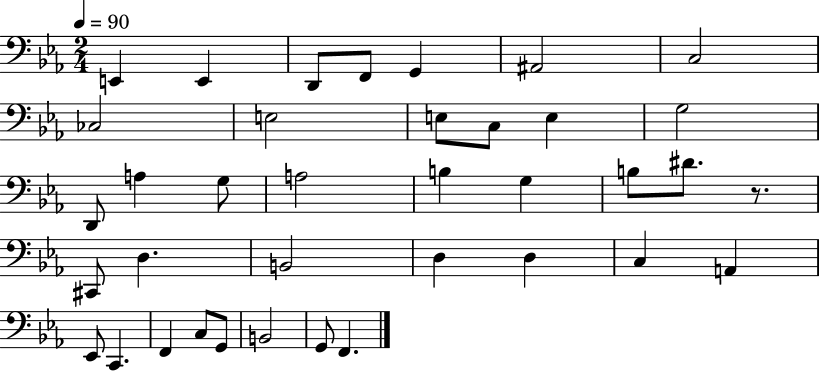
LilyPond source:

{
  \clef bass
  \numericTimeSignature
  \time 2/4
  \key ees \major
  \tempo 4 = 90
  e,4 e,4 | d,8 f,8 g,4 | ais,2 | c2 | \break ces2 | e2 | e8 c8 e4 | g2 | \break d,8 a4 g8 | a2 | b4 g4 | b8 dis'8. r8. | \break cis,8 d4. | b,2 | d4 d4 | c4 a,4 | \break ees,8 c,4. | f,4 c8 g,8 | b,2 | g,8 f,4. | \break \bar "|."
}